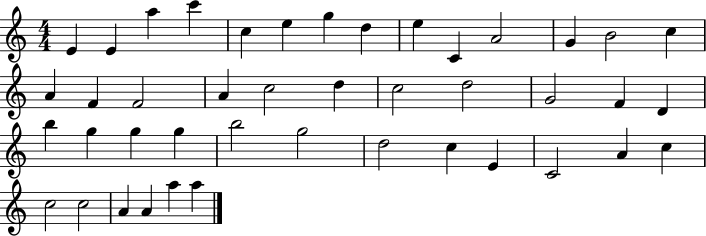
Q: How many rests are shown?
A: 0